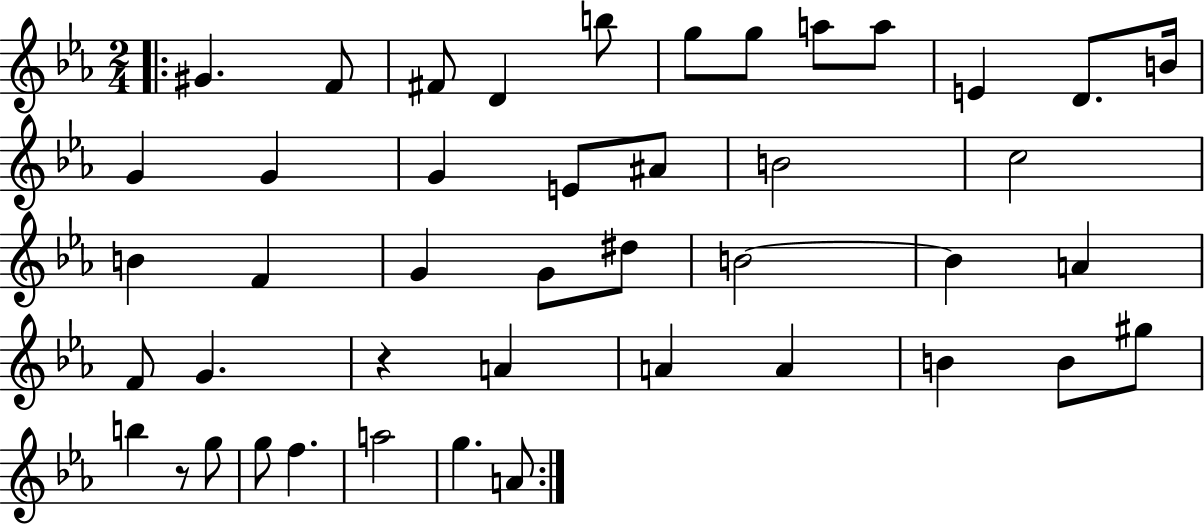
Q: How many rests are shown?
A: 2